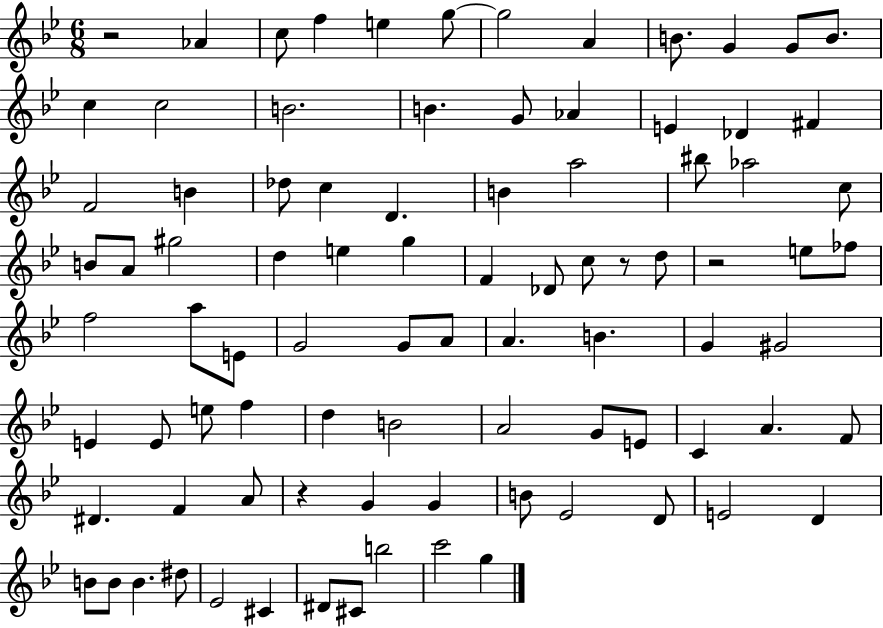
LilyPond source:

{
  \clef treble
  \numericTimeSignature
  \time 6/8
  \key bes \major
  r2 aes'4 | c''8 f''4 e''4 g''8~ | g''2 a'4 | b'8. g'4 g'8 b'8. | \break c''4 c''2 | b'2. | b'4. g'8 aes'4 | e'4 des'4 fis'4 | \break f'2 b'4 | des''8 c''4 d'4. | b'4 a''2 | bis''8 aes''2 c''8 | \break b'8 a'8 gis''2 | d''4 e''4 g''4 | f'4 des'8 c''8 r8 d''8 | r2 e''8 fes''8 | \break f''2 a''8 e'8 | g'2 g'8 a'8 | a'4. b'4. | g'4 gis'2 | \break e'4 e'8 e''8 f''4 | d''4 b'2 | a'2 g'8 e'8 | c'4 a'4. f'8 | \break dis'4. f'4 a'8 | r4 g'4 g'4 | b'8 ees'2 d'8 | e'2 d'4 | \break b'8 b'8 b'4. dis''8 | ees'2 cis'4 | dis'8 cis'8 b''2 | c'''2 g''4 | \break \bar "|."
}